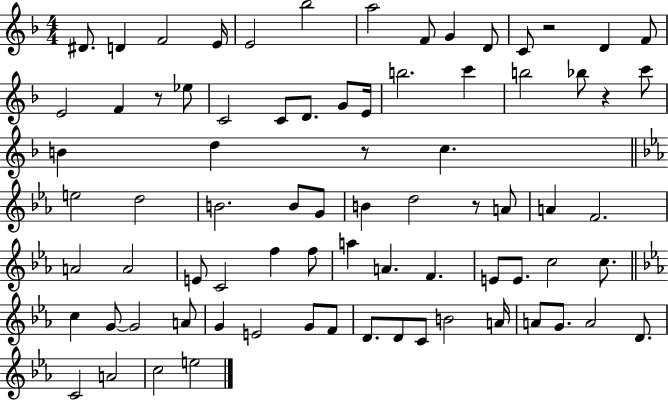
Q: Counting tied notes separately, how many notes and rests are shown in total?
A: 78